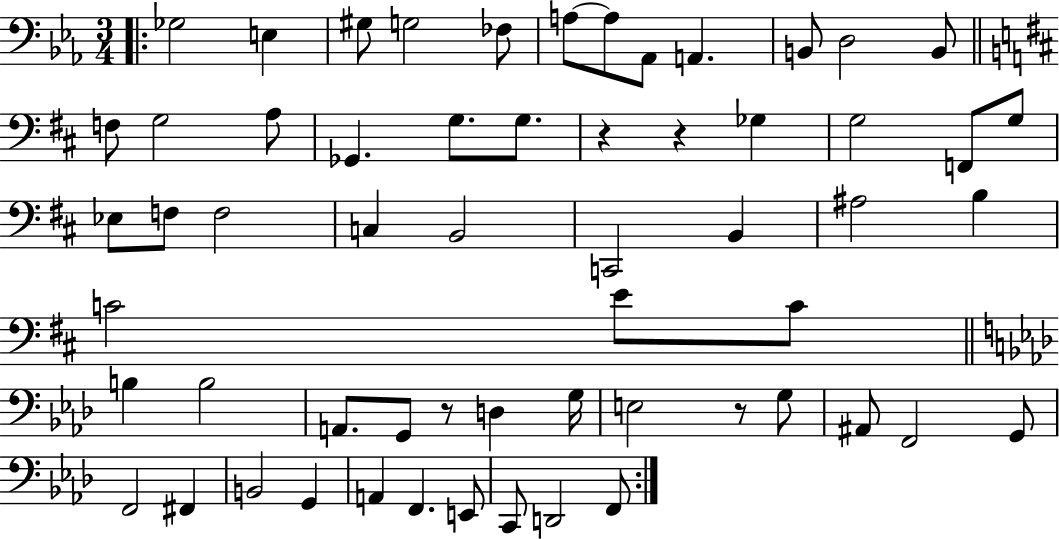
X:1
T:
M:3/4
L:1/8
K:Eb clef=bass
|: _G,4 =E,2 | ^G, =G,4 _F, | =A,- =A, _A,, =A,,3 | =B,, D,4 =B,, ||
K:Bm clef=bass
=F, G,4 A, | _G,,3 =G,3/2 =G,3/2 | z2 z2 _G,2 | G,4 =F,, G, |
_E, =F, =F,4 | =C,2 B,,4 | =C,,4 B,,2 | ^A,4 B,2 |
=C4 E =C ||
K:Ab clef=bass
=B,2 =B,4 | =A,,3/2 G,, z =D,2 G,/2 | =E,4 z G, | ^A,, F,,4 G,, |
F,,4 ^F,,2 | =B,,4 G,,2 | =A,,2 F,,3 =E,, | C,, =D,,4 F,, :|